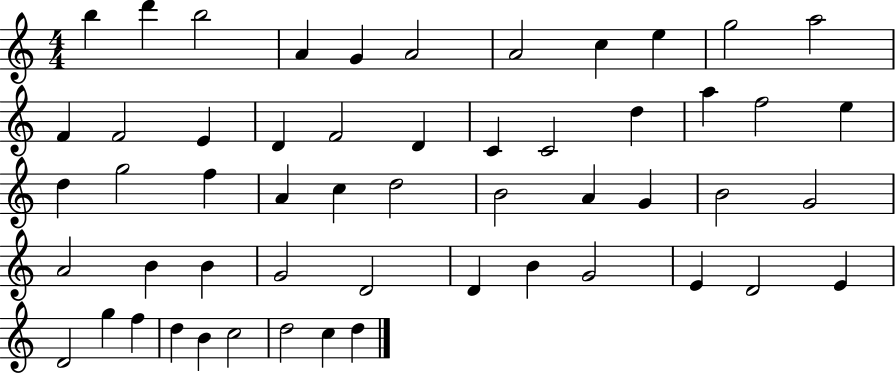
{
  \clef treble
  \numericTimeSignature
  \time 4/4
  \key c \major
  b''4 d'''4 b''2 | a'4 g'4 a'2 | a'2 c''4 e''4 | g''2 a''2 | \break f'4 f'2 e'4 | d'4 f'2 d'4 | c'4 c'2 d''4 | a''4 f''2 e''4 | \break d''4 g''2 f''4 | a'4 c''4 d''2 | b'2 a'4 g'4 | b'2 g'2 | \break a'2 b'4 b'4 | g'2 d'2 | d'4 b'4 g'2 | e'4 d'2 e'4 | \break d'2 g''4 f''4 | d''4 b'4 c''2 | d''2 c''4 d''4 | \bar "|."
}